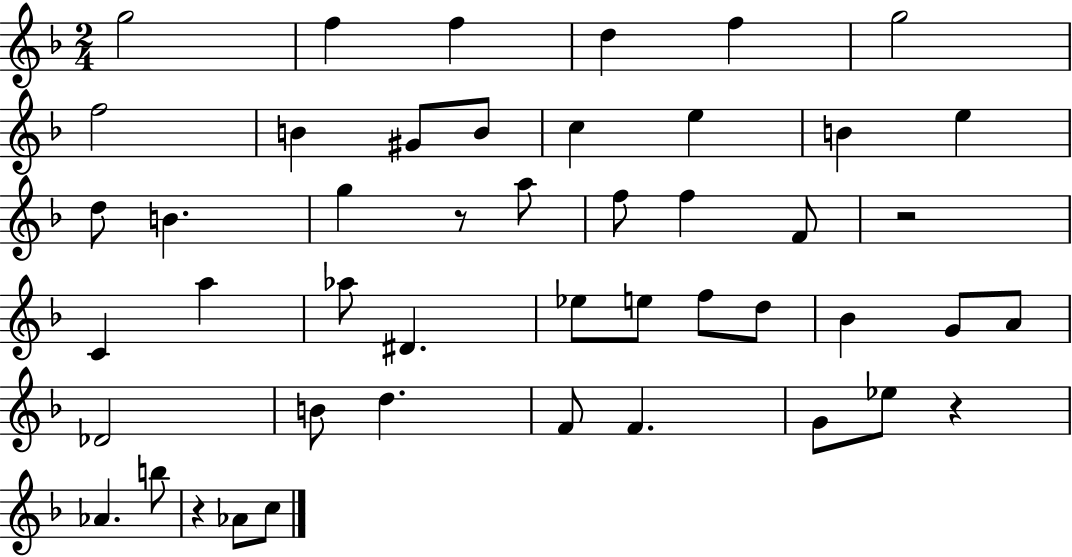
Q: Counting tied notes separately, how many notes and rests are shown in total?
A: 47